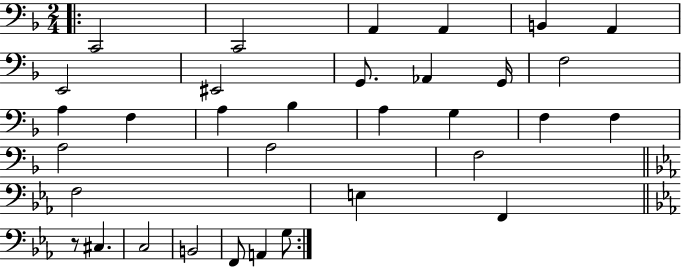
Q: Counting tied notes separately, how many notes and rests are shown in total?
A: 33